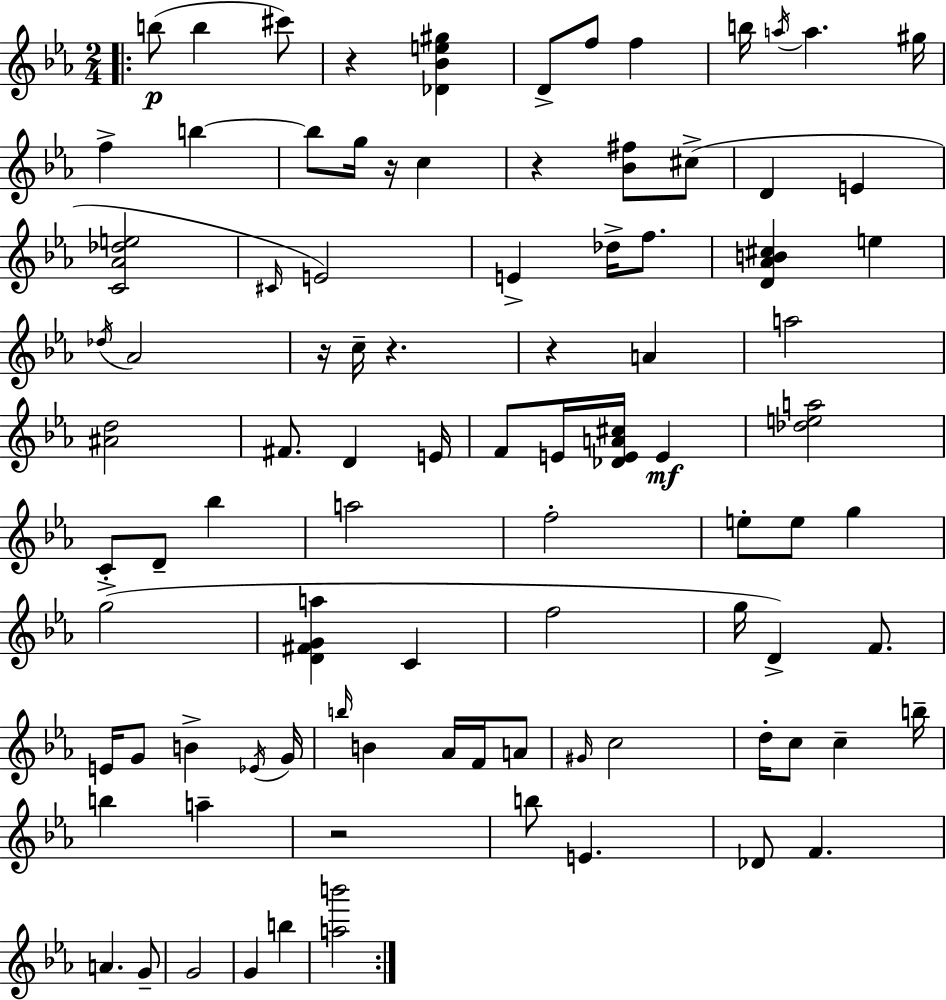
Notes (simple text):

B5/e B5/q C#6/e R/q [Db4,Bb4,E5,G#5]/q D4/e F5/e F5/q B5/s {A5/s} A5/q. G#5/s F5/q B5/q B5/e G5/s R/s C5/q R/q [Bb4,F#5]/e C#5/e D4/q E4/q [C4,Ab4,Db5,E5]/h {C#4/s} E4/h E4/q Db5/s F5/e. [D4,Ab4,B4,C#5]/q E5/q {Db5/s} Ab4/h R/s C5/s R/q. R/q A4/q A5/h [A#4,D5]/h F#4/e. D4/q E4/s F4/e E4/s [Db4,E4,A4,C#5]/s E4/q [Db5,E5,A5]/h C4/e D4/e Bb5/q A5/h F5/h E5/e E5/e G5/q G5/h [D4,F#4,G4,A5]/q C4/q F5/h G5/s D4/q F4/e. E4/s G4/e B4/q {Eb4/s} G4/s {B5/s} B4/q Ab4/s F4/s A4/e {G#4/s} C5/h D5/s C5/e C5/q B5/s B5/q A5/q R/h B5/e E4/q. Db4/e F4/q. A4/q. G4/e G4/h G4/q B5/q [A5,B6]/h